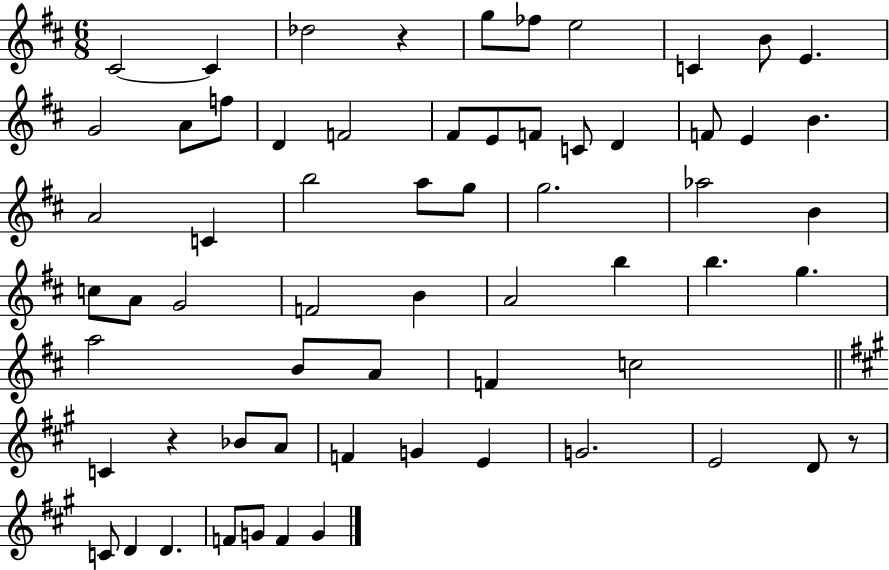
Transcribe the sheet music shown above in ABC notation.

X:1
T:
M:6/8
L:1/8
K:D
C4- C2 | _d4 z2 | g _f e4 | =C2 B E3 |
G4 A =f | D2 =F4 | F E =F =C D2 | =F E2 B3 |
A4 =C2 | b4 a g | g6 | _a4 B2 |
=c A G4 | =F4 B2 | A4 b2 | b3 g3 |
a4 B A | =F2 =c4 ||
K:A
=C2 z2 _B A | =F2 =G2 E2 | =G6 | E4 D z |
=C D2 D3 | =F =G =F2 =G2 |]